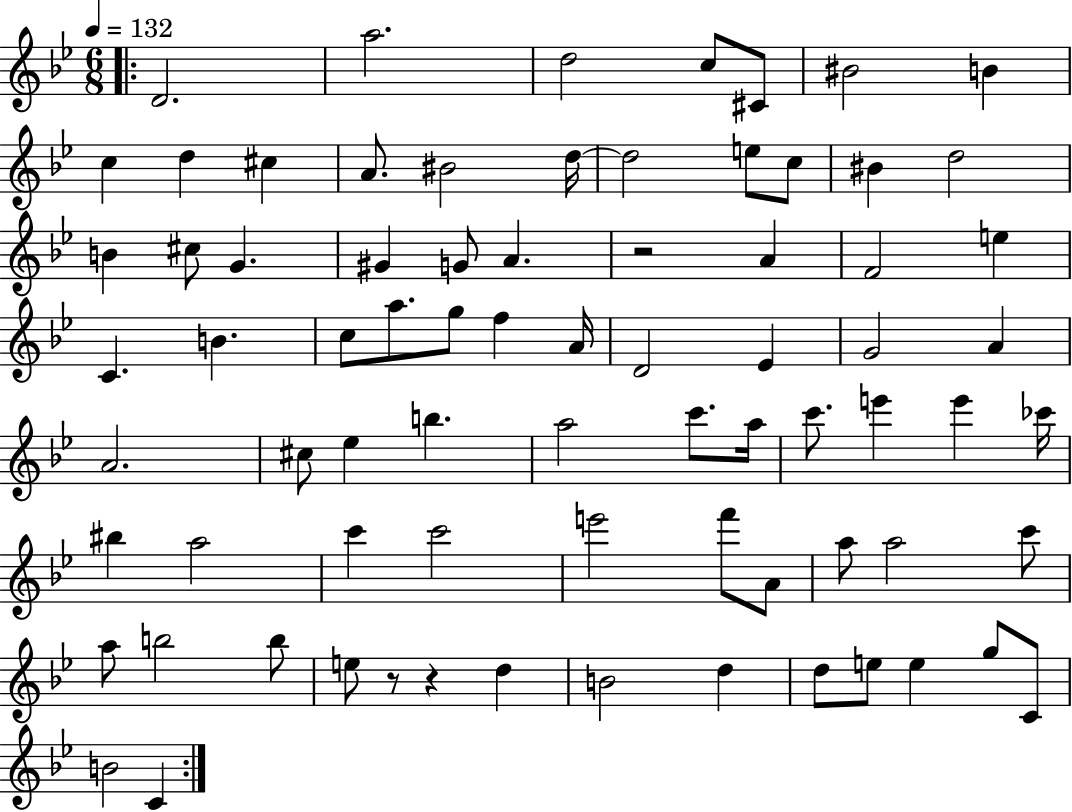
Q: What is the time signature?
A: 6/8